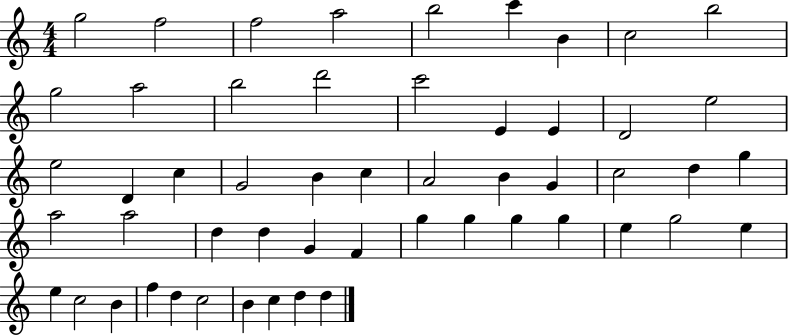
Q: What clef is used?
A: treble